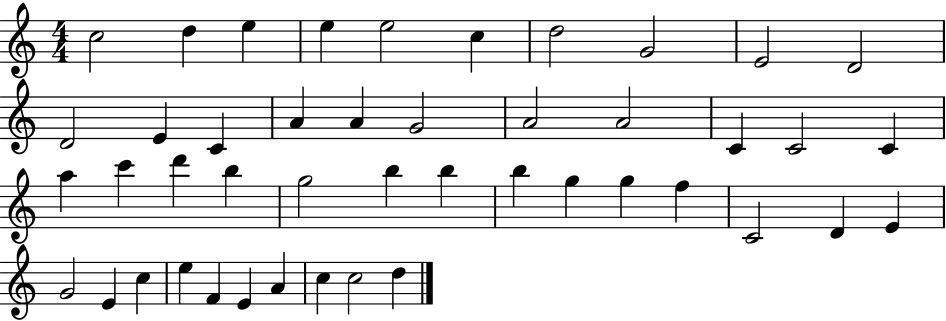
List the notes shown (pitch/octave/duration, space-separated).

C5/h D5/q E5/q E5/q E5/h C5/q D5/h G4/h E4/h D4/h D4/h E4/q C4/q A4/q A4/q G4/h A4/h A4/h C4/q C4/h C4/q A5/q C6/q D6/q B5/q G5/h B5/q B5/q B5/q G5/q G5/q F5/q C4/h D4/q E4/q G4/h E4/q C5/q E5/q F4/q E4/q A4/q C5/q C5/h D5/q